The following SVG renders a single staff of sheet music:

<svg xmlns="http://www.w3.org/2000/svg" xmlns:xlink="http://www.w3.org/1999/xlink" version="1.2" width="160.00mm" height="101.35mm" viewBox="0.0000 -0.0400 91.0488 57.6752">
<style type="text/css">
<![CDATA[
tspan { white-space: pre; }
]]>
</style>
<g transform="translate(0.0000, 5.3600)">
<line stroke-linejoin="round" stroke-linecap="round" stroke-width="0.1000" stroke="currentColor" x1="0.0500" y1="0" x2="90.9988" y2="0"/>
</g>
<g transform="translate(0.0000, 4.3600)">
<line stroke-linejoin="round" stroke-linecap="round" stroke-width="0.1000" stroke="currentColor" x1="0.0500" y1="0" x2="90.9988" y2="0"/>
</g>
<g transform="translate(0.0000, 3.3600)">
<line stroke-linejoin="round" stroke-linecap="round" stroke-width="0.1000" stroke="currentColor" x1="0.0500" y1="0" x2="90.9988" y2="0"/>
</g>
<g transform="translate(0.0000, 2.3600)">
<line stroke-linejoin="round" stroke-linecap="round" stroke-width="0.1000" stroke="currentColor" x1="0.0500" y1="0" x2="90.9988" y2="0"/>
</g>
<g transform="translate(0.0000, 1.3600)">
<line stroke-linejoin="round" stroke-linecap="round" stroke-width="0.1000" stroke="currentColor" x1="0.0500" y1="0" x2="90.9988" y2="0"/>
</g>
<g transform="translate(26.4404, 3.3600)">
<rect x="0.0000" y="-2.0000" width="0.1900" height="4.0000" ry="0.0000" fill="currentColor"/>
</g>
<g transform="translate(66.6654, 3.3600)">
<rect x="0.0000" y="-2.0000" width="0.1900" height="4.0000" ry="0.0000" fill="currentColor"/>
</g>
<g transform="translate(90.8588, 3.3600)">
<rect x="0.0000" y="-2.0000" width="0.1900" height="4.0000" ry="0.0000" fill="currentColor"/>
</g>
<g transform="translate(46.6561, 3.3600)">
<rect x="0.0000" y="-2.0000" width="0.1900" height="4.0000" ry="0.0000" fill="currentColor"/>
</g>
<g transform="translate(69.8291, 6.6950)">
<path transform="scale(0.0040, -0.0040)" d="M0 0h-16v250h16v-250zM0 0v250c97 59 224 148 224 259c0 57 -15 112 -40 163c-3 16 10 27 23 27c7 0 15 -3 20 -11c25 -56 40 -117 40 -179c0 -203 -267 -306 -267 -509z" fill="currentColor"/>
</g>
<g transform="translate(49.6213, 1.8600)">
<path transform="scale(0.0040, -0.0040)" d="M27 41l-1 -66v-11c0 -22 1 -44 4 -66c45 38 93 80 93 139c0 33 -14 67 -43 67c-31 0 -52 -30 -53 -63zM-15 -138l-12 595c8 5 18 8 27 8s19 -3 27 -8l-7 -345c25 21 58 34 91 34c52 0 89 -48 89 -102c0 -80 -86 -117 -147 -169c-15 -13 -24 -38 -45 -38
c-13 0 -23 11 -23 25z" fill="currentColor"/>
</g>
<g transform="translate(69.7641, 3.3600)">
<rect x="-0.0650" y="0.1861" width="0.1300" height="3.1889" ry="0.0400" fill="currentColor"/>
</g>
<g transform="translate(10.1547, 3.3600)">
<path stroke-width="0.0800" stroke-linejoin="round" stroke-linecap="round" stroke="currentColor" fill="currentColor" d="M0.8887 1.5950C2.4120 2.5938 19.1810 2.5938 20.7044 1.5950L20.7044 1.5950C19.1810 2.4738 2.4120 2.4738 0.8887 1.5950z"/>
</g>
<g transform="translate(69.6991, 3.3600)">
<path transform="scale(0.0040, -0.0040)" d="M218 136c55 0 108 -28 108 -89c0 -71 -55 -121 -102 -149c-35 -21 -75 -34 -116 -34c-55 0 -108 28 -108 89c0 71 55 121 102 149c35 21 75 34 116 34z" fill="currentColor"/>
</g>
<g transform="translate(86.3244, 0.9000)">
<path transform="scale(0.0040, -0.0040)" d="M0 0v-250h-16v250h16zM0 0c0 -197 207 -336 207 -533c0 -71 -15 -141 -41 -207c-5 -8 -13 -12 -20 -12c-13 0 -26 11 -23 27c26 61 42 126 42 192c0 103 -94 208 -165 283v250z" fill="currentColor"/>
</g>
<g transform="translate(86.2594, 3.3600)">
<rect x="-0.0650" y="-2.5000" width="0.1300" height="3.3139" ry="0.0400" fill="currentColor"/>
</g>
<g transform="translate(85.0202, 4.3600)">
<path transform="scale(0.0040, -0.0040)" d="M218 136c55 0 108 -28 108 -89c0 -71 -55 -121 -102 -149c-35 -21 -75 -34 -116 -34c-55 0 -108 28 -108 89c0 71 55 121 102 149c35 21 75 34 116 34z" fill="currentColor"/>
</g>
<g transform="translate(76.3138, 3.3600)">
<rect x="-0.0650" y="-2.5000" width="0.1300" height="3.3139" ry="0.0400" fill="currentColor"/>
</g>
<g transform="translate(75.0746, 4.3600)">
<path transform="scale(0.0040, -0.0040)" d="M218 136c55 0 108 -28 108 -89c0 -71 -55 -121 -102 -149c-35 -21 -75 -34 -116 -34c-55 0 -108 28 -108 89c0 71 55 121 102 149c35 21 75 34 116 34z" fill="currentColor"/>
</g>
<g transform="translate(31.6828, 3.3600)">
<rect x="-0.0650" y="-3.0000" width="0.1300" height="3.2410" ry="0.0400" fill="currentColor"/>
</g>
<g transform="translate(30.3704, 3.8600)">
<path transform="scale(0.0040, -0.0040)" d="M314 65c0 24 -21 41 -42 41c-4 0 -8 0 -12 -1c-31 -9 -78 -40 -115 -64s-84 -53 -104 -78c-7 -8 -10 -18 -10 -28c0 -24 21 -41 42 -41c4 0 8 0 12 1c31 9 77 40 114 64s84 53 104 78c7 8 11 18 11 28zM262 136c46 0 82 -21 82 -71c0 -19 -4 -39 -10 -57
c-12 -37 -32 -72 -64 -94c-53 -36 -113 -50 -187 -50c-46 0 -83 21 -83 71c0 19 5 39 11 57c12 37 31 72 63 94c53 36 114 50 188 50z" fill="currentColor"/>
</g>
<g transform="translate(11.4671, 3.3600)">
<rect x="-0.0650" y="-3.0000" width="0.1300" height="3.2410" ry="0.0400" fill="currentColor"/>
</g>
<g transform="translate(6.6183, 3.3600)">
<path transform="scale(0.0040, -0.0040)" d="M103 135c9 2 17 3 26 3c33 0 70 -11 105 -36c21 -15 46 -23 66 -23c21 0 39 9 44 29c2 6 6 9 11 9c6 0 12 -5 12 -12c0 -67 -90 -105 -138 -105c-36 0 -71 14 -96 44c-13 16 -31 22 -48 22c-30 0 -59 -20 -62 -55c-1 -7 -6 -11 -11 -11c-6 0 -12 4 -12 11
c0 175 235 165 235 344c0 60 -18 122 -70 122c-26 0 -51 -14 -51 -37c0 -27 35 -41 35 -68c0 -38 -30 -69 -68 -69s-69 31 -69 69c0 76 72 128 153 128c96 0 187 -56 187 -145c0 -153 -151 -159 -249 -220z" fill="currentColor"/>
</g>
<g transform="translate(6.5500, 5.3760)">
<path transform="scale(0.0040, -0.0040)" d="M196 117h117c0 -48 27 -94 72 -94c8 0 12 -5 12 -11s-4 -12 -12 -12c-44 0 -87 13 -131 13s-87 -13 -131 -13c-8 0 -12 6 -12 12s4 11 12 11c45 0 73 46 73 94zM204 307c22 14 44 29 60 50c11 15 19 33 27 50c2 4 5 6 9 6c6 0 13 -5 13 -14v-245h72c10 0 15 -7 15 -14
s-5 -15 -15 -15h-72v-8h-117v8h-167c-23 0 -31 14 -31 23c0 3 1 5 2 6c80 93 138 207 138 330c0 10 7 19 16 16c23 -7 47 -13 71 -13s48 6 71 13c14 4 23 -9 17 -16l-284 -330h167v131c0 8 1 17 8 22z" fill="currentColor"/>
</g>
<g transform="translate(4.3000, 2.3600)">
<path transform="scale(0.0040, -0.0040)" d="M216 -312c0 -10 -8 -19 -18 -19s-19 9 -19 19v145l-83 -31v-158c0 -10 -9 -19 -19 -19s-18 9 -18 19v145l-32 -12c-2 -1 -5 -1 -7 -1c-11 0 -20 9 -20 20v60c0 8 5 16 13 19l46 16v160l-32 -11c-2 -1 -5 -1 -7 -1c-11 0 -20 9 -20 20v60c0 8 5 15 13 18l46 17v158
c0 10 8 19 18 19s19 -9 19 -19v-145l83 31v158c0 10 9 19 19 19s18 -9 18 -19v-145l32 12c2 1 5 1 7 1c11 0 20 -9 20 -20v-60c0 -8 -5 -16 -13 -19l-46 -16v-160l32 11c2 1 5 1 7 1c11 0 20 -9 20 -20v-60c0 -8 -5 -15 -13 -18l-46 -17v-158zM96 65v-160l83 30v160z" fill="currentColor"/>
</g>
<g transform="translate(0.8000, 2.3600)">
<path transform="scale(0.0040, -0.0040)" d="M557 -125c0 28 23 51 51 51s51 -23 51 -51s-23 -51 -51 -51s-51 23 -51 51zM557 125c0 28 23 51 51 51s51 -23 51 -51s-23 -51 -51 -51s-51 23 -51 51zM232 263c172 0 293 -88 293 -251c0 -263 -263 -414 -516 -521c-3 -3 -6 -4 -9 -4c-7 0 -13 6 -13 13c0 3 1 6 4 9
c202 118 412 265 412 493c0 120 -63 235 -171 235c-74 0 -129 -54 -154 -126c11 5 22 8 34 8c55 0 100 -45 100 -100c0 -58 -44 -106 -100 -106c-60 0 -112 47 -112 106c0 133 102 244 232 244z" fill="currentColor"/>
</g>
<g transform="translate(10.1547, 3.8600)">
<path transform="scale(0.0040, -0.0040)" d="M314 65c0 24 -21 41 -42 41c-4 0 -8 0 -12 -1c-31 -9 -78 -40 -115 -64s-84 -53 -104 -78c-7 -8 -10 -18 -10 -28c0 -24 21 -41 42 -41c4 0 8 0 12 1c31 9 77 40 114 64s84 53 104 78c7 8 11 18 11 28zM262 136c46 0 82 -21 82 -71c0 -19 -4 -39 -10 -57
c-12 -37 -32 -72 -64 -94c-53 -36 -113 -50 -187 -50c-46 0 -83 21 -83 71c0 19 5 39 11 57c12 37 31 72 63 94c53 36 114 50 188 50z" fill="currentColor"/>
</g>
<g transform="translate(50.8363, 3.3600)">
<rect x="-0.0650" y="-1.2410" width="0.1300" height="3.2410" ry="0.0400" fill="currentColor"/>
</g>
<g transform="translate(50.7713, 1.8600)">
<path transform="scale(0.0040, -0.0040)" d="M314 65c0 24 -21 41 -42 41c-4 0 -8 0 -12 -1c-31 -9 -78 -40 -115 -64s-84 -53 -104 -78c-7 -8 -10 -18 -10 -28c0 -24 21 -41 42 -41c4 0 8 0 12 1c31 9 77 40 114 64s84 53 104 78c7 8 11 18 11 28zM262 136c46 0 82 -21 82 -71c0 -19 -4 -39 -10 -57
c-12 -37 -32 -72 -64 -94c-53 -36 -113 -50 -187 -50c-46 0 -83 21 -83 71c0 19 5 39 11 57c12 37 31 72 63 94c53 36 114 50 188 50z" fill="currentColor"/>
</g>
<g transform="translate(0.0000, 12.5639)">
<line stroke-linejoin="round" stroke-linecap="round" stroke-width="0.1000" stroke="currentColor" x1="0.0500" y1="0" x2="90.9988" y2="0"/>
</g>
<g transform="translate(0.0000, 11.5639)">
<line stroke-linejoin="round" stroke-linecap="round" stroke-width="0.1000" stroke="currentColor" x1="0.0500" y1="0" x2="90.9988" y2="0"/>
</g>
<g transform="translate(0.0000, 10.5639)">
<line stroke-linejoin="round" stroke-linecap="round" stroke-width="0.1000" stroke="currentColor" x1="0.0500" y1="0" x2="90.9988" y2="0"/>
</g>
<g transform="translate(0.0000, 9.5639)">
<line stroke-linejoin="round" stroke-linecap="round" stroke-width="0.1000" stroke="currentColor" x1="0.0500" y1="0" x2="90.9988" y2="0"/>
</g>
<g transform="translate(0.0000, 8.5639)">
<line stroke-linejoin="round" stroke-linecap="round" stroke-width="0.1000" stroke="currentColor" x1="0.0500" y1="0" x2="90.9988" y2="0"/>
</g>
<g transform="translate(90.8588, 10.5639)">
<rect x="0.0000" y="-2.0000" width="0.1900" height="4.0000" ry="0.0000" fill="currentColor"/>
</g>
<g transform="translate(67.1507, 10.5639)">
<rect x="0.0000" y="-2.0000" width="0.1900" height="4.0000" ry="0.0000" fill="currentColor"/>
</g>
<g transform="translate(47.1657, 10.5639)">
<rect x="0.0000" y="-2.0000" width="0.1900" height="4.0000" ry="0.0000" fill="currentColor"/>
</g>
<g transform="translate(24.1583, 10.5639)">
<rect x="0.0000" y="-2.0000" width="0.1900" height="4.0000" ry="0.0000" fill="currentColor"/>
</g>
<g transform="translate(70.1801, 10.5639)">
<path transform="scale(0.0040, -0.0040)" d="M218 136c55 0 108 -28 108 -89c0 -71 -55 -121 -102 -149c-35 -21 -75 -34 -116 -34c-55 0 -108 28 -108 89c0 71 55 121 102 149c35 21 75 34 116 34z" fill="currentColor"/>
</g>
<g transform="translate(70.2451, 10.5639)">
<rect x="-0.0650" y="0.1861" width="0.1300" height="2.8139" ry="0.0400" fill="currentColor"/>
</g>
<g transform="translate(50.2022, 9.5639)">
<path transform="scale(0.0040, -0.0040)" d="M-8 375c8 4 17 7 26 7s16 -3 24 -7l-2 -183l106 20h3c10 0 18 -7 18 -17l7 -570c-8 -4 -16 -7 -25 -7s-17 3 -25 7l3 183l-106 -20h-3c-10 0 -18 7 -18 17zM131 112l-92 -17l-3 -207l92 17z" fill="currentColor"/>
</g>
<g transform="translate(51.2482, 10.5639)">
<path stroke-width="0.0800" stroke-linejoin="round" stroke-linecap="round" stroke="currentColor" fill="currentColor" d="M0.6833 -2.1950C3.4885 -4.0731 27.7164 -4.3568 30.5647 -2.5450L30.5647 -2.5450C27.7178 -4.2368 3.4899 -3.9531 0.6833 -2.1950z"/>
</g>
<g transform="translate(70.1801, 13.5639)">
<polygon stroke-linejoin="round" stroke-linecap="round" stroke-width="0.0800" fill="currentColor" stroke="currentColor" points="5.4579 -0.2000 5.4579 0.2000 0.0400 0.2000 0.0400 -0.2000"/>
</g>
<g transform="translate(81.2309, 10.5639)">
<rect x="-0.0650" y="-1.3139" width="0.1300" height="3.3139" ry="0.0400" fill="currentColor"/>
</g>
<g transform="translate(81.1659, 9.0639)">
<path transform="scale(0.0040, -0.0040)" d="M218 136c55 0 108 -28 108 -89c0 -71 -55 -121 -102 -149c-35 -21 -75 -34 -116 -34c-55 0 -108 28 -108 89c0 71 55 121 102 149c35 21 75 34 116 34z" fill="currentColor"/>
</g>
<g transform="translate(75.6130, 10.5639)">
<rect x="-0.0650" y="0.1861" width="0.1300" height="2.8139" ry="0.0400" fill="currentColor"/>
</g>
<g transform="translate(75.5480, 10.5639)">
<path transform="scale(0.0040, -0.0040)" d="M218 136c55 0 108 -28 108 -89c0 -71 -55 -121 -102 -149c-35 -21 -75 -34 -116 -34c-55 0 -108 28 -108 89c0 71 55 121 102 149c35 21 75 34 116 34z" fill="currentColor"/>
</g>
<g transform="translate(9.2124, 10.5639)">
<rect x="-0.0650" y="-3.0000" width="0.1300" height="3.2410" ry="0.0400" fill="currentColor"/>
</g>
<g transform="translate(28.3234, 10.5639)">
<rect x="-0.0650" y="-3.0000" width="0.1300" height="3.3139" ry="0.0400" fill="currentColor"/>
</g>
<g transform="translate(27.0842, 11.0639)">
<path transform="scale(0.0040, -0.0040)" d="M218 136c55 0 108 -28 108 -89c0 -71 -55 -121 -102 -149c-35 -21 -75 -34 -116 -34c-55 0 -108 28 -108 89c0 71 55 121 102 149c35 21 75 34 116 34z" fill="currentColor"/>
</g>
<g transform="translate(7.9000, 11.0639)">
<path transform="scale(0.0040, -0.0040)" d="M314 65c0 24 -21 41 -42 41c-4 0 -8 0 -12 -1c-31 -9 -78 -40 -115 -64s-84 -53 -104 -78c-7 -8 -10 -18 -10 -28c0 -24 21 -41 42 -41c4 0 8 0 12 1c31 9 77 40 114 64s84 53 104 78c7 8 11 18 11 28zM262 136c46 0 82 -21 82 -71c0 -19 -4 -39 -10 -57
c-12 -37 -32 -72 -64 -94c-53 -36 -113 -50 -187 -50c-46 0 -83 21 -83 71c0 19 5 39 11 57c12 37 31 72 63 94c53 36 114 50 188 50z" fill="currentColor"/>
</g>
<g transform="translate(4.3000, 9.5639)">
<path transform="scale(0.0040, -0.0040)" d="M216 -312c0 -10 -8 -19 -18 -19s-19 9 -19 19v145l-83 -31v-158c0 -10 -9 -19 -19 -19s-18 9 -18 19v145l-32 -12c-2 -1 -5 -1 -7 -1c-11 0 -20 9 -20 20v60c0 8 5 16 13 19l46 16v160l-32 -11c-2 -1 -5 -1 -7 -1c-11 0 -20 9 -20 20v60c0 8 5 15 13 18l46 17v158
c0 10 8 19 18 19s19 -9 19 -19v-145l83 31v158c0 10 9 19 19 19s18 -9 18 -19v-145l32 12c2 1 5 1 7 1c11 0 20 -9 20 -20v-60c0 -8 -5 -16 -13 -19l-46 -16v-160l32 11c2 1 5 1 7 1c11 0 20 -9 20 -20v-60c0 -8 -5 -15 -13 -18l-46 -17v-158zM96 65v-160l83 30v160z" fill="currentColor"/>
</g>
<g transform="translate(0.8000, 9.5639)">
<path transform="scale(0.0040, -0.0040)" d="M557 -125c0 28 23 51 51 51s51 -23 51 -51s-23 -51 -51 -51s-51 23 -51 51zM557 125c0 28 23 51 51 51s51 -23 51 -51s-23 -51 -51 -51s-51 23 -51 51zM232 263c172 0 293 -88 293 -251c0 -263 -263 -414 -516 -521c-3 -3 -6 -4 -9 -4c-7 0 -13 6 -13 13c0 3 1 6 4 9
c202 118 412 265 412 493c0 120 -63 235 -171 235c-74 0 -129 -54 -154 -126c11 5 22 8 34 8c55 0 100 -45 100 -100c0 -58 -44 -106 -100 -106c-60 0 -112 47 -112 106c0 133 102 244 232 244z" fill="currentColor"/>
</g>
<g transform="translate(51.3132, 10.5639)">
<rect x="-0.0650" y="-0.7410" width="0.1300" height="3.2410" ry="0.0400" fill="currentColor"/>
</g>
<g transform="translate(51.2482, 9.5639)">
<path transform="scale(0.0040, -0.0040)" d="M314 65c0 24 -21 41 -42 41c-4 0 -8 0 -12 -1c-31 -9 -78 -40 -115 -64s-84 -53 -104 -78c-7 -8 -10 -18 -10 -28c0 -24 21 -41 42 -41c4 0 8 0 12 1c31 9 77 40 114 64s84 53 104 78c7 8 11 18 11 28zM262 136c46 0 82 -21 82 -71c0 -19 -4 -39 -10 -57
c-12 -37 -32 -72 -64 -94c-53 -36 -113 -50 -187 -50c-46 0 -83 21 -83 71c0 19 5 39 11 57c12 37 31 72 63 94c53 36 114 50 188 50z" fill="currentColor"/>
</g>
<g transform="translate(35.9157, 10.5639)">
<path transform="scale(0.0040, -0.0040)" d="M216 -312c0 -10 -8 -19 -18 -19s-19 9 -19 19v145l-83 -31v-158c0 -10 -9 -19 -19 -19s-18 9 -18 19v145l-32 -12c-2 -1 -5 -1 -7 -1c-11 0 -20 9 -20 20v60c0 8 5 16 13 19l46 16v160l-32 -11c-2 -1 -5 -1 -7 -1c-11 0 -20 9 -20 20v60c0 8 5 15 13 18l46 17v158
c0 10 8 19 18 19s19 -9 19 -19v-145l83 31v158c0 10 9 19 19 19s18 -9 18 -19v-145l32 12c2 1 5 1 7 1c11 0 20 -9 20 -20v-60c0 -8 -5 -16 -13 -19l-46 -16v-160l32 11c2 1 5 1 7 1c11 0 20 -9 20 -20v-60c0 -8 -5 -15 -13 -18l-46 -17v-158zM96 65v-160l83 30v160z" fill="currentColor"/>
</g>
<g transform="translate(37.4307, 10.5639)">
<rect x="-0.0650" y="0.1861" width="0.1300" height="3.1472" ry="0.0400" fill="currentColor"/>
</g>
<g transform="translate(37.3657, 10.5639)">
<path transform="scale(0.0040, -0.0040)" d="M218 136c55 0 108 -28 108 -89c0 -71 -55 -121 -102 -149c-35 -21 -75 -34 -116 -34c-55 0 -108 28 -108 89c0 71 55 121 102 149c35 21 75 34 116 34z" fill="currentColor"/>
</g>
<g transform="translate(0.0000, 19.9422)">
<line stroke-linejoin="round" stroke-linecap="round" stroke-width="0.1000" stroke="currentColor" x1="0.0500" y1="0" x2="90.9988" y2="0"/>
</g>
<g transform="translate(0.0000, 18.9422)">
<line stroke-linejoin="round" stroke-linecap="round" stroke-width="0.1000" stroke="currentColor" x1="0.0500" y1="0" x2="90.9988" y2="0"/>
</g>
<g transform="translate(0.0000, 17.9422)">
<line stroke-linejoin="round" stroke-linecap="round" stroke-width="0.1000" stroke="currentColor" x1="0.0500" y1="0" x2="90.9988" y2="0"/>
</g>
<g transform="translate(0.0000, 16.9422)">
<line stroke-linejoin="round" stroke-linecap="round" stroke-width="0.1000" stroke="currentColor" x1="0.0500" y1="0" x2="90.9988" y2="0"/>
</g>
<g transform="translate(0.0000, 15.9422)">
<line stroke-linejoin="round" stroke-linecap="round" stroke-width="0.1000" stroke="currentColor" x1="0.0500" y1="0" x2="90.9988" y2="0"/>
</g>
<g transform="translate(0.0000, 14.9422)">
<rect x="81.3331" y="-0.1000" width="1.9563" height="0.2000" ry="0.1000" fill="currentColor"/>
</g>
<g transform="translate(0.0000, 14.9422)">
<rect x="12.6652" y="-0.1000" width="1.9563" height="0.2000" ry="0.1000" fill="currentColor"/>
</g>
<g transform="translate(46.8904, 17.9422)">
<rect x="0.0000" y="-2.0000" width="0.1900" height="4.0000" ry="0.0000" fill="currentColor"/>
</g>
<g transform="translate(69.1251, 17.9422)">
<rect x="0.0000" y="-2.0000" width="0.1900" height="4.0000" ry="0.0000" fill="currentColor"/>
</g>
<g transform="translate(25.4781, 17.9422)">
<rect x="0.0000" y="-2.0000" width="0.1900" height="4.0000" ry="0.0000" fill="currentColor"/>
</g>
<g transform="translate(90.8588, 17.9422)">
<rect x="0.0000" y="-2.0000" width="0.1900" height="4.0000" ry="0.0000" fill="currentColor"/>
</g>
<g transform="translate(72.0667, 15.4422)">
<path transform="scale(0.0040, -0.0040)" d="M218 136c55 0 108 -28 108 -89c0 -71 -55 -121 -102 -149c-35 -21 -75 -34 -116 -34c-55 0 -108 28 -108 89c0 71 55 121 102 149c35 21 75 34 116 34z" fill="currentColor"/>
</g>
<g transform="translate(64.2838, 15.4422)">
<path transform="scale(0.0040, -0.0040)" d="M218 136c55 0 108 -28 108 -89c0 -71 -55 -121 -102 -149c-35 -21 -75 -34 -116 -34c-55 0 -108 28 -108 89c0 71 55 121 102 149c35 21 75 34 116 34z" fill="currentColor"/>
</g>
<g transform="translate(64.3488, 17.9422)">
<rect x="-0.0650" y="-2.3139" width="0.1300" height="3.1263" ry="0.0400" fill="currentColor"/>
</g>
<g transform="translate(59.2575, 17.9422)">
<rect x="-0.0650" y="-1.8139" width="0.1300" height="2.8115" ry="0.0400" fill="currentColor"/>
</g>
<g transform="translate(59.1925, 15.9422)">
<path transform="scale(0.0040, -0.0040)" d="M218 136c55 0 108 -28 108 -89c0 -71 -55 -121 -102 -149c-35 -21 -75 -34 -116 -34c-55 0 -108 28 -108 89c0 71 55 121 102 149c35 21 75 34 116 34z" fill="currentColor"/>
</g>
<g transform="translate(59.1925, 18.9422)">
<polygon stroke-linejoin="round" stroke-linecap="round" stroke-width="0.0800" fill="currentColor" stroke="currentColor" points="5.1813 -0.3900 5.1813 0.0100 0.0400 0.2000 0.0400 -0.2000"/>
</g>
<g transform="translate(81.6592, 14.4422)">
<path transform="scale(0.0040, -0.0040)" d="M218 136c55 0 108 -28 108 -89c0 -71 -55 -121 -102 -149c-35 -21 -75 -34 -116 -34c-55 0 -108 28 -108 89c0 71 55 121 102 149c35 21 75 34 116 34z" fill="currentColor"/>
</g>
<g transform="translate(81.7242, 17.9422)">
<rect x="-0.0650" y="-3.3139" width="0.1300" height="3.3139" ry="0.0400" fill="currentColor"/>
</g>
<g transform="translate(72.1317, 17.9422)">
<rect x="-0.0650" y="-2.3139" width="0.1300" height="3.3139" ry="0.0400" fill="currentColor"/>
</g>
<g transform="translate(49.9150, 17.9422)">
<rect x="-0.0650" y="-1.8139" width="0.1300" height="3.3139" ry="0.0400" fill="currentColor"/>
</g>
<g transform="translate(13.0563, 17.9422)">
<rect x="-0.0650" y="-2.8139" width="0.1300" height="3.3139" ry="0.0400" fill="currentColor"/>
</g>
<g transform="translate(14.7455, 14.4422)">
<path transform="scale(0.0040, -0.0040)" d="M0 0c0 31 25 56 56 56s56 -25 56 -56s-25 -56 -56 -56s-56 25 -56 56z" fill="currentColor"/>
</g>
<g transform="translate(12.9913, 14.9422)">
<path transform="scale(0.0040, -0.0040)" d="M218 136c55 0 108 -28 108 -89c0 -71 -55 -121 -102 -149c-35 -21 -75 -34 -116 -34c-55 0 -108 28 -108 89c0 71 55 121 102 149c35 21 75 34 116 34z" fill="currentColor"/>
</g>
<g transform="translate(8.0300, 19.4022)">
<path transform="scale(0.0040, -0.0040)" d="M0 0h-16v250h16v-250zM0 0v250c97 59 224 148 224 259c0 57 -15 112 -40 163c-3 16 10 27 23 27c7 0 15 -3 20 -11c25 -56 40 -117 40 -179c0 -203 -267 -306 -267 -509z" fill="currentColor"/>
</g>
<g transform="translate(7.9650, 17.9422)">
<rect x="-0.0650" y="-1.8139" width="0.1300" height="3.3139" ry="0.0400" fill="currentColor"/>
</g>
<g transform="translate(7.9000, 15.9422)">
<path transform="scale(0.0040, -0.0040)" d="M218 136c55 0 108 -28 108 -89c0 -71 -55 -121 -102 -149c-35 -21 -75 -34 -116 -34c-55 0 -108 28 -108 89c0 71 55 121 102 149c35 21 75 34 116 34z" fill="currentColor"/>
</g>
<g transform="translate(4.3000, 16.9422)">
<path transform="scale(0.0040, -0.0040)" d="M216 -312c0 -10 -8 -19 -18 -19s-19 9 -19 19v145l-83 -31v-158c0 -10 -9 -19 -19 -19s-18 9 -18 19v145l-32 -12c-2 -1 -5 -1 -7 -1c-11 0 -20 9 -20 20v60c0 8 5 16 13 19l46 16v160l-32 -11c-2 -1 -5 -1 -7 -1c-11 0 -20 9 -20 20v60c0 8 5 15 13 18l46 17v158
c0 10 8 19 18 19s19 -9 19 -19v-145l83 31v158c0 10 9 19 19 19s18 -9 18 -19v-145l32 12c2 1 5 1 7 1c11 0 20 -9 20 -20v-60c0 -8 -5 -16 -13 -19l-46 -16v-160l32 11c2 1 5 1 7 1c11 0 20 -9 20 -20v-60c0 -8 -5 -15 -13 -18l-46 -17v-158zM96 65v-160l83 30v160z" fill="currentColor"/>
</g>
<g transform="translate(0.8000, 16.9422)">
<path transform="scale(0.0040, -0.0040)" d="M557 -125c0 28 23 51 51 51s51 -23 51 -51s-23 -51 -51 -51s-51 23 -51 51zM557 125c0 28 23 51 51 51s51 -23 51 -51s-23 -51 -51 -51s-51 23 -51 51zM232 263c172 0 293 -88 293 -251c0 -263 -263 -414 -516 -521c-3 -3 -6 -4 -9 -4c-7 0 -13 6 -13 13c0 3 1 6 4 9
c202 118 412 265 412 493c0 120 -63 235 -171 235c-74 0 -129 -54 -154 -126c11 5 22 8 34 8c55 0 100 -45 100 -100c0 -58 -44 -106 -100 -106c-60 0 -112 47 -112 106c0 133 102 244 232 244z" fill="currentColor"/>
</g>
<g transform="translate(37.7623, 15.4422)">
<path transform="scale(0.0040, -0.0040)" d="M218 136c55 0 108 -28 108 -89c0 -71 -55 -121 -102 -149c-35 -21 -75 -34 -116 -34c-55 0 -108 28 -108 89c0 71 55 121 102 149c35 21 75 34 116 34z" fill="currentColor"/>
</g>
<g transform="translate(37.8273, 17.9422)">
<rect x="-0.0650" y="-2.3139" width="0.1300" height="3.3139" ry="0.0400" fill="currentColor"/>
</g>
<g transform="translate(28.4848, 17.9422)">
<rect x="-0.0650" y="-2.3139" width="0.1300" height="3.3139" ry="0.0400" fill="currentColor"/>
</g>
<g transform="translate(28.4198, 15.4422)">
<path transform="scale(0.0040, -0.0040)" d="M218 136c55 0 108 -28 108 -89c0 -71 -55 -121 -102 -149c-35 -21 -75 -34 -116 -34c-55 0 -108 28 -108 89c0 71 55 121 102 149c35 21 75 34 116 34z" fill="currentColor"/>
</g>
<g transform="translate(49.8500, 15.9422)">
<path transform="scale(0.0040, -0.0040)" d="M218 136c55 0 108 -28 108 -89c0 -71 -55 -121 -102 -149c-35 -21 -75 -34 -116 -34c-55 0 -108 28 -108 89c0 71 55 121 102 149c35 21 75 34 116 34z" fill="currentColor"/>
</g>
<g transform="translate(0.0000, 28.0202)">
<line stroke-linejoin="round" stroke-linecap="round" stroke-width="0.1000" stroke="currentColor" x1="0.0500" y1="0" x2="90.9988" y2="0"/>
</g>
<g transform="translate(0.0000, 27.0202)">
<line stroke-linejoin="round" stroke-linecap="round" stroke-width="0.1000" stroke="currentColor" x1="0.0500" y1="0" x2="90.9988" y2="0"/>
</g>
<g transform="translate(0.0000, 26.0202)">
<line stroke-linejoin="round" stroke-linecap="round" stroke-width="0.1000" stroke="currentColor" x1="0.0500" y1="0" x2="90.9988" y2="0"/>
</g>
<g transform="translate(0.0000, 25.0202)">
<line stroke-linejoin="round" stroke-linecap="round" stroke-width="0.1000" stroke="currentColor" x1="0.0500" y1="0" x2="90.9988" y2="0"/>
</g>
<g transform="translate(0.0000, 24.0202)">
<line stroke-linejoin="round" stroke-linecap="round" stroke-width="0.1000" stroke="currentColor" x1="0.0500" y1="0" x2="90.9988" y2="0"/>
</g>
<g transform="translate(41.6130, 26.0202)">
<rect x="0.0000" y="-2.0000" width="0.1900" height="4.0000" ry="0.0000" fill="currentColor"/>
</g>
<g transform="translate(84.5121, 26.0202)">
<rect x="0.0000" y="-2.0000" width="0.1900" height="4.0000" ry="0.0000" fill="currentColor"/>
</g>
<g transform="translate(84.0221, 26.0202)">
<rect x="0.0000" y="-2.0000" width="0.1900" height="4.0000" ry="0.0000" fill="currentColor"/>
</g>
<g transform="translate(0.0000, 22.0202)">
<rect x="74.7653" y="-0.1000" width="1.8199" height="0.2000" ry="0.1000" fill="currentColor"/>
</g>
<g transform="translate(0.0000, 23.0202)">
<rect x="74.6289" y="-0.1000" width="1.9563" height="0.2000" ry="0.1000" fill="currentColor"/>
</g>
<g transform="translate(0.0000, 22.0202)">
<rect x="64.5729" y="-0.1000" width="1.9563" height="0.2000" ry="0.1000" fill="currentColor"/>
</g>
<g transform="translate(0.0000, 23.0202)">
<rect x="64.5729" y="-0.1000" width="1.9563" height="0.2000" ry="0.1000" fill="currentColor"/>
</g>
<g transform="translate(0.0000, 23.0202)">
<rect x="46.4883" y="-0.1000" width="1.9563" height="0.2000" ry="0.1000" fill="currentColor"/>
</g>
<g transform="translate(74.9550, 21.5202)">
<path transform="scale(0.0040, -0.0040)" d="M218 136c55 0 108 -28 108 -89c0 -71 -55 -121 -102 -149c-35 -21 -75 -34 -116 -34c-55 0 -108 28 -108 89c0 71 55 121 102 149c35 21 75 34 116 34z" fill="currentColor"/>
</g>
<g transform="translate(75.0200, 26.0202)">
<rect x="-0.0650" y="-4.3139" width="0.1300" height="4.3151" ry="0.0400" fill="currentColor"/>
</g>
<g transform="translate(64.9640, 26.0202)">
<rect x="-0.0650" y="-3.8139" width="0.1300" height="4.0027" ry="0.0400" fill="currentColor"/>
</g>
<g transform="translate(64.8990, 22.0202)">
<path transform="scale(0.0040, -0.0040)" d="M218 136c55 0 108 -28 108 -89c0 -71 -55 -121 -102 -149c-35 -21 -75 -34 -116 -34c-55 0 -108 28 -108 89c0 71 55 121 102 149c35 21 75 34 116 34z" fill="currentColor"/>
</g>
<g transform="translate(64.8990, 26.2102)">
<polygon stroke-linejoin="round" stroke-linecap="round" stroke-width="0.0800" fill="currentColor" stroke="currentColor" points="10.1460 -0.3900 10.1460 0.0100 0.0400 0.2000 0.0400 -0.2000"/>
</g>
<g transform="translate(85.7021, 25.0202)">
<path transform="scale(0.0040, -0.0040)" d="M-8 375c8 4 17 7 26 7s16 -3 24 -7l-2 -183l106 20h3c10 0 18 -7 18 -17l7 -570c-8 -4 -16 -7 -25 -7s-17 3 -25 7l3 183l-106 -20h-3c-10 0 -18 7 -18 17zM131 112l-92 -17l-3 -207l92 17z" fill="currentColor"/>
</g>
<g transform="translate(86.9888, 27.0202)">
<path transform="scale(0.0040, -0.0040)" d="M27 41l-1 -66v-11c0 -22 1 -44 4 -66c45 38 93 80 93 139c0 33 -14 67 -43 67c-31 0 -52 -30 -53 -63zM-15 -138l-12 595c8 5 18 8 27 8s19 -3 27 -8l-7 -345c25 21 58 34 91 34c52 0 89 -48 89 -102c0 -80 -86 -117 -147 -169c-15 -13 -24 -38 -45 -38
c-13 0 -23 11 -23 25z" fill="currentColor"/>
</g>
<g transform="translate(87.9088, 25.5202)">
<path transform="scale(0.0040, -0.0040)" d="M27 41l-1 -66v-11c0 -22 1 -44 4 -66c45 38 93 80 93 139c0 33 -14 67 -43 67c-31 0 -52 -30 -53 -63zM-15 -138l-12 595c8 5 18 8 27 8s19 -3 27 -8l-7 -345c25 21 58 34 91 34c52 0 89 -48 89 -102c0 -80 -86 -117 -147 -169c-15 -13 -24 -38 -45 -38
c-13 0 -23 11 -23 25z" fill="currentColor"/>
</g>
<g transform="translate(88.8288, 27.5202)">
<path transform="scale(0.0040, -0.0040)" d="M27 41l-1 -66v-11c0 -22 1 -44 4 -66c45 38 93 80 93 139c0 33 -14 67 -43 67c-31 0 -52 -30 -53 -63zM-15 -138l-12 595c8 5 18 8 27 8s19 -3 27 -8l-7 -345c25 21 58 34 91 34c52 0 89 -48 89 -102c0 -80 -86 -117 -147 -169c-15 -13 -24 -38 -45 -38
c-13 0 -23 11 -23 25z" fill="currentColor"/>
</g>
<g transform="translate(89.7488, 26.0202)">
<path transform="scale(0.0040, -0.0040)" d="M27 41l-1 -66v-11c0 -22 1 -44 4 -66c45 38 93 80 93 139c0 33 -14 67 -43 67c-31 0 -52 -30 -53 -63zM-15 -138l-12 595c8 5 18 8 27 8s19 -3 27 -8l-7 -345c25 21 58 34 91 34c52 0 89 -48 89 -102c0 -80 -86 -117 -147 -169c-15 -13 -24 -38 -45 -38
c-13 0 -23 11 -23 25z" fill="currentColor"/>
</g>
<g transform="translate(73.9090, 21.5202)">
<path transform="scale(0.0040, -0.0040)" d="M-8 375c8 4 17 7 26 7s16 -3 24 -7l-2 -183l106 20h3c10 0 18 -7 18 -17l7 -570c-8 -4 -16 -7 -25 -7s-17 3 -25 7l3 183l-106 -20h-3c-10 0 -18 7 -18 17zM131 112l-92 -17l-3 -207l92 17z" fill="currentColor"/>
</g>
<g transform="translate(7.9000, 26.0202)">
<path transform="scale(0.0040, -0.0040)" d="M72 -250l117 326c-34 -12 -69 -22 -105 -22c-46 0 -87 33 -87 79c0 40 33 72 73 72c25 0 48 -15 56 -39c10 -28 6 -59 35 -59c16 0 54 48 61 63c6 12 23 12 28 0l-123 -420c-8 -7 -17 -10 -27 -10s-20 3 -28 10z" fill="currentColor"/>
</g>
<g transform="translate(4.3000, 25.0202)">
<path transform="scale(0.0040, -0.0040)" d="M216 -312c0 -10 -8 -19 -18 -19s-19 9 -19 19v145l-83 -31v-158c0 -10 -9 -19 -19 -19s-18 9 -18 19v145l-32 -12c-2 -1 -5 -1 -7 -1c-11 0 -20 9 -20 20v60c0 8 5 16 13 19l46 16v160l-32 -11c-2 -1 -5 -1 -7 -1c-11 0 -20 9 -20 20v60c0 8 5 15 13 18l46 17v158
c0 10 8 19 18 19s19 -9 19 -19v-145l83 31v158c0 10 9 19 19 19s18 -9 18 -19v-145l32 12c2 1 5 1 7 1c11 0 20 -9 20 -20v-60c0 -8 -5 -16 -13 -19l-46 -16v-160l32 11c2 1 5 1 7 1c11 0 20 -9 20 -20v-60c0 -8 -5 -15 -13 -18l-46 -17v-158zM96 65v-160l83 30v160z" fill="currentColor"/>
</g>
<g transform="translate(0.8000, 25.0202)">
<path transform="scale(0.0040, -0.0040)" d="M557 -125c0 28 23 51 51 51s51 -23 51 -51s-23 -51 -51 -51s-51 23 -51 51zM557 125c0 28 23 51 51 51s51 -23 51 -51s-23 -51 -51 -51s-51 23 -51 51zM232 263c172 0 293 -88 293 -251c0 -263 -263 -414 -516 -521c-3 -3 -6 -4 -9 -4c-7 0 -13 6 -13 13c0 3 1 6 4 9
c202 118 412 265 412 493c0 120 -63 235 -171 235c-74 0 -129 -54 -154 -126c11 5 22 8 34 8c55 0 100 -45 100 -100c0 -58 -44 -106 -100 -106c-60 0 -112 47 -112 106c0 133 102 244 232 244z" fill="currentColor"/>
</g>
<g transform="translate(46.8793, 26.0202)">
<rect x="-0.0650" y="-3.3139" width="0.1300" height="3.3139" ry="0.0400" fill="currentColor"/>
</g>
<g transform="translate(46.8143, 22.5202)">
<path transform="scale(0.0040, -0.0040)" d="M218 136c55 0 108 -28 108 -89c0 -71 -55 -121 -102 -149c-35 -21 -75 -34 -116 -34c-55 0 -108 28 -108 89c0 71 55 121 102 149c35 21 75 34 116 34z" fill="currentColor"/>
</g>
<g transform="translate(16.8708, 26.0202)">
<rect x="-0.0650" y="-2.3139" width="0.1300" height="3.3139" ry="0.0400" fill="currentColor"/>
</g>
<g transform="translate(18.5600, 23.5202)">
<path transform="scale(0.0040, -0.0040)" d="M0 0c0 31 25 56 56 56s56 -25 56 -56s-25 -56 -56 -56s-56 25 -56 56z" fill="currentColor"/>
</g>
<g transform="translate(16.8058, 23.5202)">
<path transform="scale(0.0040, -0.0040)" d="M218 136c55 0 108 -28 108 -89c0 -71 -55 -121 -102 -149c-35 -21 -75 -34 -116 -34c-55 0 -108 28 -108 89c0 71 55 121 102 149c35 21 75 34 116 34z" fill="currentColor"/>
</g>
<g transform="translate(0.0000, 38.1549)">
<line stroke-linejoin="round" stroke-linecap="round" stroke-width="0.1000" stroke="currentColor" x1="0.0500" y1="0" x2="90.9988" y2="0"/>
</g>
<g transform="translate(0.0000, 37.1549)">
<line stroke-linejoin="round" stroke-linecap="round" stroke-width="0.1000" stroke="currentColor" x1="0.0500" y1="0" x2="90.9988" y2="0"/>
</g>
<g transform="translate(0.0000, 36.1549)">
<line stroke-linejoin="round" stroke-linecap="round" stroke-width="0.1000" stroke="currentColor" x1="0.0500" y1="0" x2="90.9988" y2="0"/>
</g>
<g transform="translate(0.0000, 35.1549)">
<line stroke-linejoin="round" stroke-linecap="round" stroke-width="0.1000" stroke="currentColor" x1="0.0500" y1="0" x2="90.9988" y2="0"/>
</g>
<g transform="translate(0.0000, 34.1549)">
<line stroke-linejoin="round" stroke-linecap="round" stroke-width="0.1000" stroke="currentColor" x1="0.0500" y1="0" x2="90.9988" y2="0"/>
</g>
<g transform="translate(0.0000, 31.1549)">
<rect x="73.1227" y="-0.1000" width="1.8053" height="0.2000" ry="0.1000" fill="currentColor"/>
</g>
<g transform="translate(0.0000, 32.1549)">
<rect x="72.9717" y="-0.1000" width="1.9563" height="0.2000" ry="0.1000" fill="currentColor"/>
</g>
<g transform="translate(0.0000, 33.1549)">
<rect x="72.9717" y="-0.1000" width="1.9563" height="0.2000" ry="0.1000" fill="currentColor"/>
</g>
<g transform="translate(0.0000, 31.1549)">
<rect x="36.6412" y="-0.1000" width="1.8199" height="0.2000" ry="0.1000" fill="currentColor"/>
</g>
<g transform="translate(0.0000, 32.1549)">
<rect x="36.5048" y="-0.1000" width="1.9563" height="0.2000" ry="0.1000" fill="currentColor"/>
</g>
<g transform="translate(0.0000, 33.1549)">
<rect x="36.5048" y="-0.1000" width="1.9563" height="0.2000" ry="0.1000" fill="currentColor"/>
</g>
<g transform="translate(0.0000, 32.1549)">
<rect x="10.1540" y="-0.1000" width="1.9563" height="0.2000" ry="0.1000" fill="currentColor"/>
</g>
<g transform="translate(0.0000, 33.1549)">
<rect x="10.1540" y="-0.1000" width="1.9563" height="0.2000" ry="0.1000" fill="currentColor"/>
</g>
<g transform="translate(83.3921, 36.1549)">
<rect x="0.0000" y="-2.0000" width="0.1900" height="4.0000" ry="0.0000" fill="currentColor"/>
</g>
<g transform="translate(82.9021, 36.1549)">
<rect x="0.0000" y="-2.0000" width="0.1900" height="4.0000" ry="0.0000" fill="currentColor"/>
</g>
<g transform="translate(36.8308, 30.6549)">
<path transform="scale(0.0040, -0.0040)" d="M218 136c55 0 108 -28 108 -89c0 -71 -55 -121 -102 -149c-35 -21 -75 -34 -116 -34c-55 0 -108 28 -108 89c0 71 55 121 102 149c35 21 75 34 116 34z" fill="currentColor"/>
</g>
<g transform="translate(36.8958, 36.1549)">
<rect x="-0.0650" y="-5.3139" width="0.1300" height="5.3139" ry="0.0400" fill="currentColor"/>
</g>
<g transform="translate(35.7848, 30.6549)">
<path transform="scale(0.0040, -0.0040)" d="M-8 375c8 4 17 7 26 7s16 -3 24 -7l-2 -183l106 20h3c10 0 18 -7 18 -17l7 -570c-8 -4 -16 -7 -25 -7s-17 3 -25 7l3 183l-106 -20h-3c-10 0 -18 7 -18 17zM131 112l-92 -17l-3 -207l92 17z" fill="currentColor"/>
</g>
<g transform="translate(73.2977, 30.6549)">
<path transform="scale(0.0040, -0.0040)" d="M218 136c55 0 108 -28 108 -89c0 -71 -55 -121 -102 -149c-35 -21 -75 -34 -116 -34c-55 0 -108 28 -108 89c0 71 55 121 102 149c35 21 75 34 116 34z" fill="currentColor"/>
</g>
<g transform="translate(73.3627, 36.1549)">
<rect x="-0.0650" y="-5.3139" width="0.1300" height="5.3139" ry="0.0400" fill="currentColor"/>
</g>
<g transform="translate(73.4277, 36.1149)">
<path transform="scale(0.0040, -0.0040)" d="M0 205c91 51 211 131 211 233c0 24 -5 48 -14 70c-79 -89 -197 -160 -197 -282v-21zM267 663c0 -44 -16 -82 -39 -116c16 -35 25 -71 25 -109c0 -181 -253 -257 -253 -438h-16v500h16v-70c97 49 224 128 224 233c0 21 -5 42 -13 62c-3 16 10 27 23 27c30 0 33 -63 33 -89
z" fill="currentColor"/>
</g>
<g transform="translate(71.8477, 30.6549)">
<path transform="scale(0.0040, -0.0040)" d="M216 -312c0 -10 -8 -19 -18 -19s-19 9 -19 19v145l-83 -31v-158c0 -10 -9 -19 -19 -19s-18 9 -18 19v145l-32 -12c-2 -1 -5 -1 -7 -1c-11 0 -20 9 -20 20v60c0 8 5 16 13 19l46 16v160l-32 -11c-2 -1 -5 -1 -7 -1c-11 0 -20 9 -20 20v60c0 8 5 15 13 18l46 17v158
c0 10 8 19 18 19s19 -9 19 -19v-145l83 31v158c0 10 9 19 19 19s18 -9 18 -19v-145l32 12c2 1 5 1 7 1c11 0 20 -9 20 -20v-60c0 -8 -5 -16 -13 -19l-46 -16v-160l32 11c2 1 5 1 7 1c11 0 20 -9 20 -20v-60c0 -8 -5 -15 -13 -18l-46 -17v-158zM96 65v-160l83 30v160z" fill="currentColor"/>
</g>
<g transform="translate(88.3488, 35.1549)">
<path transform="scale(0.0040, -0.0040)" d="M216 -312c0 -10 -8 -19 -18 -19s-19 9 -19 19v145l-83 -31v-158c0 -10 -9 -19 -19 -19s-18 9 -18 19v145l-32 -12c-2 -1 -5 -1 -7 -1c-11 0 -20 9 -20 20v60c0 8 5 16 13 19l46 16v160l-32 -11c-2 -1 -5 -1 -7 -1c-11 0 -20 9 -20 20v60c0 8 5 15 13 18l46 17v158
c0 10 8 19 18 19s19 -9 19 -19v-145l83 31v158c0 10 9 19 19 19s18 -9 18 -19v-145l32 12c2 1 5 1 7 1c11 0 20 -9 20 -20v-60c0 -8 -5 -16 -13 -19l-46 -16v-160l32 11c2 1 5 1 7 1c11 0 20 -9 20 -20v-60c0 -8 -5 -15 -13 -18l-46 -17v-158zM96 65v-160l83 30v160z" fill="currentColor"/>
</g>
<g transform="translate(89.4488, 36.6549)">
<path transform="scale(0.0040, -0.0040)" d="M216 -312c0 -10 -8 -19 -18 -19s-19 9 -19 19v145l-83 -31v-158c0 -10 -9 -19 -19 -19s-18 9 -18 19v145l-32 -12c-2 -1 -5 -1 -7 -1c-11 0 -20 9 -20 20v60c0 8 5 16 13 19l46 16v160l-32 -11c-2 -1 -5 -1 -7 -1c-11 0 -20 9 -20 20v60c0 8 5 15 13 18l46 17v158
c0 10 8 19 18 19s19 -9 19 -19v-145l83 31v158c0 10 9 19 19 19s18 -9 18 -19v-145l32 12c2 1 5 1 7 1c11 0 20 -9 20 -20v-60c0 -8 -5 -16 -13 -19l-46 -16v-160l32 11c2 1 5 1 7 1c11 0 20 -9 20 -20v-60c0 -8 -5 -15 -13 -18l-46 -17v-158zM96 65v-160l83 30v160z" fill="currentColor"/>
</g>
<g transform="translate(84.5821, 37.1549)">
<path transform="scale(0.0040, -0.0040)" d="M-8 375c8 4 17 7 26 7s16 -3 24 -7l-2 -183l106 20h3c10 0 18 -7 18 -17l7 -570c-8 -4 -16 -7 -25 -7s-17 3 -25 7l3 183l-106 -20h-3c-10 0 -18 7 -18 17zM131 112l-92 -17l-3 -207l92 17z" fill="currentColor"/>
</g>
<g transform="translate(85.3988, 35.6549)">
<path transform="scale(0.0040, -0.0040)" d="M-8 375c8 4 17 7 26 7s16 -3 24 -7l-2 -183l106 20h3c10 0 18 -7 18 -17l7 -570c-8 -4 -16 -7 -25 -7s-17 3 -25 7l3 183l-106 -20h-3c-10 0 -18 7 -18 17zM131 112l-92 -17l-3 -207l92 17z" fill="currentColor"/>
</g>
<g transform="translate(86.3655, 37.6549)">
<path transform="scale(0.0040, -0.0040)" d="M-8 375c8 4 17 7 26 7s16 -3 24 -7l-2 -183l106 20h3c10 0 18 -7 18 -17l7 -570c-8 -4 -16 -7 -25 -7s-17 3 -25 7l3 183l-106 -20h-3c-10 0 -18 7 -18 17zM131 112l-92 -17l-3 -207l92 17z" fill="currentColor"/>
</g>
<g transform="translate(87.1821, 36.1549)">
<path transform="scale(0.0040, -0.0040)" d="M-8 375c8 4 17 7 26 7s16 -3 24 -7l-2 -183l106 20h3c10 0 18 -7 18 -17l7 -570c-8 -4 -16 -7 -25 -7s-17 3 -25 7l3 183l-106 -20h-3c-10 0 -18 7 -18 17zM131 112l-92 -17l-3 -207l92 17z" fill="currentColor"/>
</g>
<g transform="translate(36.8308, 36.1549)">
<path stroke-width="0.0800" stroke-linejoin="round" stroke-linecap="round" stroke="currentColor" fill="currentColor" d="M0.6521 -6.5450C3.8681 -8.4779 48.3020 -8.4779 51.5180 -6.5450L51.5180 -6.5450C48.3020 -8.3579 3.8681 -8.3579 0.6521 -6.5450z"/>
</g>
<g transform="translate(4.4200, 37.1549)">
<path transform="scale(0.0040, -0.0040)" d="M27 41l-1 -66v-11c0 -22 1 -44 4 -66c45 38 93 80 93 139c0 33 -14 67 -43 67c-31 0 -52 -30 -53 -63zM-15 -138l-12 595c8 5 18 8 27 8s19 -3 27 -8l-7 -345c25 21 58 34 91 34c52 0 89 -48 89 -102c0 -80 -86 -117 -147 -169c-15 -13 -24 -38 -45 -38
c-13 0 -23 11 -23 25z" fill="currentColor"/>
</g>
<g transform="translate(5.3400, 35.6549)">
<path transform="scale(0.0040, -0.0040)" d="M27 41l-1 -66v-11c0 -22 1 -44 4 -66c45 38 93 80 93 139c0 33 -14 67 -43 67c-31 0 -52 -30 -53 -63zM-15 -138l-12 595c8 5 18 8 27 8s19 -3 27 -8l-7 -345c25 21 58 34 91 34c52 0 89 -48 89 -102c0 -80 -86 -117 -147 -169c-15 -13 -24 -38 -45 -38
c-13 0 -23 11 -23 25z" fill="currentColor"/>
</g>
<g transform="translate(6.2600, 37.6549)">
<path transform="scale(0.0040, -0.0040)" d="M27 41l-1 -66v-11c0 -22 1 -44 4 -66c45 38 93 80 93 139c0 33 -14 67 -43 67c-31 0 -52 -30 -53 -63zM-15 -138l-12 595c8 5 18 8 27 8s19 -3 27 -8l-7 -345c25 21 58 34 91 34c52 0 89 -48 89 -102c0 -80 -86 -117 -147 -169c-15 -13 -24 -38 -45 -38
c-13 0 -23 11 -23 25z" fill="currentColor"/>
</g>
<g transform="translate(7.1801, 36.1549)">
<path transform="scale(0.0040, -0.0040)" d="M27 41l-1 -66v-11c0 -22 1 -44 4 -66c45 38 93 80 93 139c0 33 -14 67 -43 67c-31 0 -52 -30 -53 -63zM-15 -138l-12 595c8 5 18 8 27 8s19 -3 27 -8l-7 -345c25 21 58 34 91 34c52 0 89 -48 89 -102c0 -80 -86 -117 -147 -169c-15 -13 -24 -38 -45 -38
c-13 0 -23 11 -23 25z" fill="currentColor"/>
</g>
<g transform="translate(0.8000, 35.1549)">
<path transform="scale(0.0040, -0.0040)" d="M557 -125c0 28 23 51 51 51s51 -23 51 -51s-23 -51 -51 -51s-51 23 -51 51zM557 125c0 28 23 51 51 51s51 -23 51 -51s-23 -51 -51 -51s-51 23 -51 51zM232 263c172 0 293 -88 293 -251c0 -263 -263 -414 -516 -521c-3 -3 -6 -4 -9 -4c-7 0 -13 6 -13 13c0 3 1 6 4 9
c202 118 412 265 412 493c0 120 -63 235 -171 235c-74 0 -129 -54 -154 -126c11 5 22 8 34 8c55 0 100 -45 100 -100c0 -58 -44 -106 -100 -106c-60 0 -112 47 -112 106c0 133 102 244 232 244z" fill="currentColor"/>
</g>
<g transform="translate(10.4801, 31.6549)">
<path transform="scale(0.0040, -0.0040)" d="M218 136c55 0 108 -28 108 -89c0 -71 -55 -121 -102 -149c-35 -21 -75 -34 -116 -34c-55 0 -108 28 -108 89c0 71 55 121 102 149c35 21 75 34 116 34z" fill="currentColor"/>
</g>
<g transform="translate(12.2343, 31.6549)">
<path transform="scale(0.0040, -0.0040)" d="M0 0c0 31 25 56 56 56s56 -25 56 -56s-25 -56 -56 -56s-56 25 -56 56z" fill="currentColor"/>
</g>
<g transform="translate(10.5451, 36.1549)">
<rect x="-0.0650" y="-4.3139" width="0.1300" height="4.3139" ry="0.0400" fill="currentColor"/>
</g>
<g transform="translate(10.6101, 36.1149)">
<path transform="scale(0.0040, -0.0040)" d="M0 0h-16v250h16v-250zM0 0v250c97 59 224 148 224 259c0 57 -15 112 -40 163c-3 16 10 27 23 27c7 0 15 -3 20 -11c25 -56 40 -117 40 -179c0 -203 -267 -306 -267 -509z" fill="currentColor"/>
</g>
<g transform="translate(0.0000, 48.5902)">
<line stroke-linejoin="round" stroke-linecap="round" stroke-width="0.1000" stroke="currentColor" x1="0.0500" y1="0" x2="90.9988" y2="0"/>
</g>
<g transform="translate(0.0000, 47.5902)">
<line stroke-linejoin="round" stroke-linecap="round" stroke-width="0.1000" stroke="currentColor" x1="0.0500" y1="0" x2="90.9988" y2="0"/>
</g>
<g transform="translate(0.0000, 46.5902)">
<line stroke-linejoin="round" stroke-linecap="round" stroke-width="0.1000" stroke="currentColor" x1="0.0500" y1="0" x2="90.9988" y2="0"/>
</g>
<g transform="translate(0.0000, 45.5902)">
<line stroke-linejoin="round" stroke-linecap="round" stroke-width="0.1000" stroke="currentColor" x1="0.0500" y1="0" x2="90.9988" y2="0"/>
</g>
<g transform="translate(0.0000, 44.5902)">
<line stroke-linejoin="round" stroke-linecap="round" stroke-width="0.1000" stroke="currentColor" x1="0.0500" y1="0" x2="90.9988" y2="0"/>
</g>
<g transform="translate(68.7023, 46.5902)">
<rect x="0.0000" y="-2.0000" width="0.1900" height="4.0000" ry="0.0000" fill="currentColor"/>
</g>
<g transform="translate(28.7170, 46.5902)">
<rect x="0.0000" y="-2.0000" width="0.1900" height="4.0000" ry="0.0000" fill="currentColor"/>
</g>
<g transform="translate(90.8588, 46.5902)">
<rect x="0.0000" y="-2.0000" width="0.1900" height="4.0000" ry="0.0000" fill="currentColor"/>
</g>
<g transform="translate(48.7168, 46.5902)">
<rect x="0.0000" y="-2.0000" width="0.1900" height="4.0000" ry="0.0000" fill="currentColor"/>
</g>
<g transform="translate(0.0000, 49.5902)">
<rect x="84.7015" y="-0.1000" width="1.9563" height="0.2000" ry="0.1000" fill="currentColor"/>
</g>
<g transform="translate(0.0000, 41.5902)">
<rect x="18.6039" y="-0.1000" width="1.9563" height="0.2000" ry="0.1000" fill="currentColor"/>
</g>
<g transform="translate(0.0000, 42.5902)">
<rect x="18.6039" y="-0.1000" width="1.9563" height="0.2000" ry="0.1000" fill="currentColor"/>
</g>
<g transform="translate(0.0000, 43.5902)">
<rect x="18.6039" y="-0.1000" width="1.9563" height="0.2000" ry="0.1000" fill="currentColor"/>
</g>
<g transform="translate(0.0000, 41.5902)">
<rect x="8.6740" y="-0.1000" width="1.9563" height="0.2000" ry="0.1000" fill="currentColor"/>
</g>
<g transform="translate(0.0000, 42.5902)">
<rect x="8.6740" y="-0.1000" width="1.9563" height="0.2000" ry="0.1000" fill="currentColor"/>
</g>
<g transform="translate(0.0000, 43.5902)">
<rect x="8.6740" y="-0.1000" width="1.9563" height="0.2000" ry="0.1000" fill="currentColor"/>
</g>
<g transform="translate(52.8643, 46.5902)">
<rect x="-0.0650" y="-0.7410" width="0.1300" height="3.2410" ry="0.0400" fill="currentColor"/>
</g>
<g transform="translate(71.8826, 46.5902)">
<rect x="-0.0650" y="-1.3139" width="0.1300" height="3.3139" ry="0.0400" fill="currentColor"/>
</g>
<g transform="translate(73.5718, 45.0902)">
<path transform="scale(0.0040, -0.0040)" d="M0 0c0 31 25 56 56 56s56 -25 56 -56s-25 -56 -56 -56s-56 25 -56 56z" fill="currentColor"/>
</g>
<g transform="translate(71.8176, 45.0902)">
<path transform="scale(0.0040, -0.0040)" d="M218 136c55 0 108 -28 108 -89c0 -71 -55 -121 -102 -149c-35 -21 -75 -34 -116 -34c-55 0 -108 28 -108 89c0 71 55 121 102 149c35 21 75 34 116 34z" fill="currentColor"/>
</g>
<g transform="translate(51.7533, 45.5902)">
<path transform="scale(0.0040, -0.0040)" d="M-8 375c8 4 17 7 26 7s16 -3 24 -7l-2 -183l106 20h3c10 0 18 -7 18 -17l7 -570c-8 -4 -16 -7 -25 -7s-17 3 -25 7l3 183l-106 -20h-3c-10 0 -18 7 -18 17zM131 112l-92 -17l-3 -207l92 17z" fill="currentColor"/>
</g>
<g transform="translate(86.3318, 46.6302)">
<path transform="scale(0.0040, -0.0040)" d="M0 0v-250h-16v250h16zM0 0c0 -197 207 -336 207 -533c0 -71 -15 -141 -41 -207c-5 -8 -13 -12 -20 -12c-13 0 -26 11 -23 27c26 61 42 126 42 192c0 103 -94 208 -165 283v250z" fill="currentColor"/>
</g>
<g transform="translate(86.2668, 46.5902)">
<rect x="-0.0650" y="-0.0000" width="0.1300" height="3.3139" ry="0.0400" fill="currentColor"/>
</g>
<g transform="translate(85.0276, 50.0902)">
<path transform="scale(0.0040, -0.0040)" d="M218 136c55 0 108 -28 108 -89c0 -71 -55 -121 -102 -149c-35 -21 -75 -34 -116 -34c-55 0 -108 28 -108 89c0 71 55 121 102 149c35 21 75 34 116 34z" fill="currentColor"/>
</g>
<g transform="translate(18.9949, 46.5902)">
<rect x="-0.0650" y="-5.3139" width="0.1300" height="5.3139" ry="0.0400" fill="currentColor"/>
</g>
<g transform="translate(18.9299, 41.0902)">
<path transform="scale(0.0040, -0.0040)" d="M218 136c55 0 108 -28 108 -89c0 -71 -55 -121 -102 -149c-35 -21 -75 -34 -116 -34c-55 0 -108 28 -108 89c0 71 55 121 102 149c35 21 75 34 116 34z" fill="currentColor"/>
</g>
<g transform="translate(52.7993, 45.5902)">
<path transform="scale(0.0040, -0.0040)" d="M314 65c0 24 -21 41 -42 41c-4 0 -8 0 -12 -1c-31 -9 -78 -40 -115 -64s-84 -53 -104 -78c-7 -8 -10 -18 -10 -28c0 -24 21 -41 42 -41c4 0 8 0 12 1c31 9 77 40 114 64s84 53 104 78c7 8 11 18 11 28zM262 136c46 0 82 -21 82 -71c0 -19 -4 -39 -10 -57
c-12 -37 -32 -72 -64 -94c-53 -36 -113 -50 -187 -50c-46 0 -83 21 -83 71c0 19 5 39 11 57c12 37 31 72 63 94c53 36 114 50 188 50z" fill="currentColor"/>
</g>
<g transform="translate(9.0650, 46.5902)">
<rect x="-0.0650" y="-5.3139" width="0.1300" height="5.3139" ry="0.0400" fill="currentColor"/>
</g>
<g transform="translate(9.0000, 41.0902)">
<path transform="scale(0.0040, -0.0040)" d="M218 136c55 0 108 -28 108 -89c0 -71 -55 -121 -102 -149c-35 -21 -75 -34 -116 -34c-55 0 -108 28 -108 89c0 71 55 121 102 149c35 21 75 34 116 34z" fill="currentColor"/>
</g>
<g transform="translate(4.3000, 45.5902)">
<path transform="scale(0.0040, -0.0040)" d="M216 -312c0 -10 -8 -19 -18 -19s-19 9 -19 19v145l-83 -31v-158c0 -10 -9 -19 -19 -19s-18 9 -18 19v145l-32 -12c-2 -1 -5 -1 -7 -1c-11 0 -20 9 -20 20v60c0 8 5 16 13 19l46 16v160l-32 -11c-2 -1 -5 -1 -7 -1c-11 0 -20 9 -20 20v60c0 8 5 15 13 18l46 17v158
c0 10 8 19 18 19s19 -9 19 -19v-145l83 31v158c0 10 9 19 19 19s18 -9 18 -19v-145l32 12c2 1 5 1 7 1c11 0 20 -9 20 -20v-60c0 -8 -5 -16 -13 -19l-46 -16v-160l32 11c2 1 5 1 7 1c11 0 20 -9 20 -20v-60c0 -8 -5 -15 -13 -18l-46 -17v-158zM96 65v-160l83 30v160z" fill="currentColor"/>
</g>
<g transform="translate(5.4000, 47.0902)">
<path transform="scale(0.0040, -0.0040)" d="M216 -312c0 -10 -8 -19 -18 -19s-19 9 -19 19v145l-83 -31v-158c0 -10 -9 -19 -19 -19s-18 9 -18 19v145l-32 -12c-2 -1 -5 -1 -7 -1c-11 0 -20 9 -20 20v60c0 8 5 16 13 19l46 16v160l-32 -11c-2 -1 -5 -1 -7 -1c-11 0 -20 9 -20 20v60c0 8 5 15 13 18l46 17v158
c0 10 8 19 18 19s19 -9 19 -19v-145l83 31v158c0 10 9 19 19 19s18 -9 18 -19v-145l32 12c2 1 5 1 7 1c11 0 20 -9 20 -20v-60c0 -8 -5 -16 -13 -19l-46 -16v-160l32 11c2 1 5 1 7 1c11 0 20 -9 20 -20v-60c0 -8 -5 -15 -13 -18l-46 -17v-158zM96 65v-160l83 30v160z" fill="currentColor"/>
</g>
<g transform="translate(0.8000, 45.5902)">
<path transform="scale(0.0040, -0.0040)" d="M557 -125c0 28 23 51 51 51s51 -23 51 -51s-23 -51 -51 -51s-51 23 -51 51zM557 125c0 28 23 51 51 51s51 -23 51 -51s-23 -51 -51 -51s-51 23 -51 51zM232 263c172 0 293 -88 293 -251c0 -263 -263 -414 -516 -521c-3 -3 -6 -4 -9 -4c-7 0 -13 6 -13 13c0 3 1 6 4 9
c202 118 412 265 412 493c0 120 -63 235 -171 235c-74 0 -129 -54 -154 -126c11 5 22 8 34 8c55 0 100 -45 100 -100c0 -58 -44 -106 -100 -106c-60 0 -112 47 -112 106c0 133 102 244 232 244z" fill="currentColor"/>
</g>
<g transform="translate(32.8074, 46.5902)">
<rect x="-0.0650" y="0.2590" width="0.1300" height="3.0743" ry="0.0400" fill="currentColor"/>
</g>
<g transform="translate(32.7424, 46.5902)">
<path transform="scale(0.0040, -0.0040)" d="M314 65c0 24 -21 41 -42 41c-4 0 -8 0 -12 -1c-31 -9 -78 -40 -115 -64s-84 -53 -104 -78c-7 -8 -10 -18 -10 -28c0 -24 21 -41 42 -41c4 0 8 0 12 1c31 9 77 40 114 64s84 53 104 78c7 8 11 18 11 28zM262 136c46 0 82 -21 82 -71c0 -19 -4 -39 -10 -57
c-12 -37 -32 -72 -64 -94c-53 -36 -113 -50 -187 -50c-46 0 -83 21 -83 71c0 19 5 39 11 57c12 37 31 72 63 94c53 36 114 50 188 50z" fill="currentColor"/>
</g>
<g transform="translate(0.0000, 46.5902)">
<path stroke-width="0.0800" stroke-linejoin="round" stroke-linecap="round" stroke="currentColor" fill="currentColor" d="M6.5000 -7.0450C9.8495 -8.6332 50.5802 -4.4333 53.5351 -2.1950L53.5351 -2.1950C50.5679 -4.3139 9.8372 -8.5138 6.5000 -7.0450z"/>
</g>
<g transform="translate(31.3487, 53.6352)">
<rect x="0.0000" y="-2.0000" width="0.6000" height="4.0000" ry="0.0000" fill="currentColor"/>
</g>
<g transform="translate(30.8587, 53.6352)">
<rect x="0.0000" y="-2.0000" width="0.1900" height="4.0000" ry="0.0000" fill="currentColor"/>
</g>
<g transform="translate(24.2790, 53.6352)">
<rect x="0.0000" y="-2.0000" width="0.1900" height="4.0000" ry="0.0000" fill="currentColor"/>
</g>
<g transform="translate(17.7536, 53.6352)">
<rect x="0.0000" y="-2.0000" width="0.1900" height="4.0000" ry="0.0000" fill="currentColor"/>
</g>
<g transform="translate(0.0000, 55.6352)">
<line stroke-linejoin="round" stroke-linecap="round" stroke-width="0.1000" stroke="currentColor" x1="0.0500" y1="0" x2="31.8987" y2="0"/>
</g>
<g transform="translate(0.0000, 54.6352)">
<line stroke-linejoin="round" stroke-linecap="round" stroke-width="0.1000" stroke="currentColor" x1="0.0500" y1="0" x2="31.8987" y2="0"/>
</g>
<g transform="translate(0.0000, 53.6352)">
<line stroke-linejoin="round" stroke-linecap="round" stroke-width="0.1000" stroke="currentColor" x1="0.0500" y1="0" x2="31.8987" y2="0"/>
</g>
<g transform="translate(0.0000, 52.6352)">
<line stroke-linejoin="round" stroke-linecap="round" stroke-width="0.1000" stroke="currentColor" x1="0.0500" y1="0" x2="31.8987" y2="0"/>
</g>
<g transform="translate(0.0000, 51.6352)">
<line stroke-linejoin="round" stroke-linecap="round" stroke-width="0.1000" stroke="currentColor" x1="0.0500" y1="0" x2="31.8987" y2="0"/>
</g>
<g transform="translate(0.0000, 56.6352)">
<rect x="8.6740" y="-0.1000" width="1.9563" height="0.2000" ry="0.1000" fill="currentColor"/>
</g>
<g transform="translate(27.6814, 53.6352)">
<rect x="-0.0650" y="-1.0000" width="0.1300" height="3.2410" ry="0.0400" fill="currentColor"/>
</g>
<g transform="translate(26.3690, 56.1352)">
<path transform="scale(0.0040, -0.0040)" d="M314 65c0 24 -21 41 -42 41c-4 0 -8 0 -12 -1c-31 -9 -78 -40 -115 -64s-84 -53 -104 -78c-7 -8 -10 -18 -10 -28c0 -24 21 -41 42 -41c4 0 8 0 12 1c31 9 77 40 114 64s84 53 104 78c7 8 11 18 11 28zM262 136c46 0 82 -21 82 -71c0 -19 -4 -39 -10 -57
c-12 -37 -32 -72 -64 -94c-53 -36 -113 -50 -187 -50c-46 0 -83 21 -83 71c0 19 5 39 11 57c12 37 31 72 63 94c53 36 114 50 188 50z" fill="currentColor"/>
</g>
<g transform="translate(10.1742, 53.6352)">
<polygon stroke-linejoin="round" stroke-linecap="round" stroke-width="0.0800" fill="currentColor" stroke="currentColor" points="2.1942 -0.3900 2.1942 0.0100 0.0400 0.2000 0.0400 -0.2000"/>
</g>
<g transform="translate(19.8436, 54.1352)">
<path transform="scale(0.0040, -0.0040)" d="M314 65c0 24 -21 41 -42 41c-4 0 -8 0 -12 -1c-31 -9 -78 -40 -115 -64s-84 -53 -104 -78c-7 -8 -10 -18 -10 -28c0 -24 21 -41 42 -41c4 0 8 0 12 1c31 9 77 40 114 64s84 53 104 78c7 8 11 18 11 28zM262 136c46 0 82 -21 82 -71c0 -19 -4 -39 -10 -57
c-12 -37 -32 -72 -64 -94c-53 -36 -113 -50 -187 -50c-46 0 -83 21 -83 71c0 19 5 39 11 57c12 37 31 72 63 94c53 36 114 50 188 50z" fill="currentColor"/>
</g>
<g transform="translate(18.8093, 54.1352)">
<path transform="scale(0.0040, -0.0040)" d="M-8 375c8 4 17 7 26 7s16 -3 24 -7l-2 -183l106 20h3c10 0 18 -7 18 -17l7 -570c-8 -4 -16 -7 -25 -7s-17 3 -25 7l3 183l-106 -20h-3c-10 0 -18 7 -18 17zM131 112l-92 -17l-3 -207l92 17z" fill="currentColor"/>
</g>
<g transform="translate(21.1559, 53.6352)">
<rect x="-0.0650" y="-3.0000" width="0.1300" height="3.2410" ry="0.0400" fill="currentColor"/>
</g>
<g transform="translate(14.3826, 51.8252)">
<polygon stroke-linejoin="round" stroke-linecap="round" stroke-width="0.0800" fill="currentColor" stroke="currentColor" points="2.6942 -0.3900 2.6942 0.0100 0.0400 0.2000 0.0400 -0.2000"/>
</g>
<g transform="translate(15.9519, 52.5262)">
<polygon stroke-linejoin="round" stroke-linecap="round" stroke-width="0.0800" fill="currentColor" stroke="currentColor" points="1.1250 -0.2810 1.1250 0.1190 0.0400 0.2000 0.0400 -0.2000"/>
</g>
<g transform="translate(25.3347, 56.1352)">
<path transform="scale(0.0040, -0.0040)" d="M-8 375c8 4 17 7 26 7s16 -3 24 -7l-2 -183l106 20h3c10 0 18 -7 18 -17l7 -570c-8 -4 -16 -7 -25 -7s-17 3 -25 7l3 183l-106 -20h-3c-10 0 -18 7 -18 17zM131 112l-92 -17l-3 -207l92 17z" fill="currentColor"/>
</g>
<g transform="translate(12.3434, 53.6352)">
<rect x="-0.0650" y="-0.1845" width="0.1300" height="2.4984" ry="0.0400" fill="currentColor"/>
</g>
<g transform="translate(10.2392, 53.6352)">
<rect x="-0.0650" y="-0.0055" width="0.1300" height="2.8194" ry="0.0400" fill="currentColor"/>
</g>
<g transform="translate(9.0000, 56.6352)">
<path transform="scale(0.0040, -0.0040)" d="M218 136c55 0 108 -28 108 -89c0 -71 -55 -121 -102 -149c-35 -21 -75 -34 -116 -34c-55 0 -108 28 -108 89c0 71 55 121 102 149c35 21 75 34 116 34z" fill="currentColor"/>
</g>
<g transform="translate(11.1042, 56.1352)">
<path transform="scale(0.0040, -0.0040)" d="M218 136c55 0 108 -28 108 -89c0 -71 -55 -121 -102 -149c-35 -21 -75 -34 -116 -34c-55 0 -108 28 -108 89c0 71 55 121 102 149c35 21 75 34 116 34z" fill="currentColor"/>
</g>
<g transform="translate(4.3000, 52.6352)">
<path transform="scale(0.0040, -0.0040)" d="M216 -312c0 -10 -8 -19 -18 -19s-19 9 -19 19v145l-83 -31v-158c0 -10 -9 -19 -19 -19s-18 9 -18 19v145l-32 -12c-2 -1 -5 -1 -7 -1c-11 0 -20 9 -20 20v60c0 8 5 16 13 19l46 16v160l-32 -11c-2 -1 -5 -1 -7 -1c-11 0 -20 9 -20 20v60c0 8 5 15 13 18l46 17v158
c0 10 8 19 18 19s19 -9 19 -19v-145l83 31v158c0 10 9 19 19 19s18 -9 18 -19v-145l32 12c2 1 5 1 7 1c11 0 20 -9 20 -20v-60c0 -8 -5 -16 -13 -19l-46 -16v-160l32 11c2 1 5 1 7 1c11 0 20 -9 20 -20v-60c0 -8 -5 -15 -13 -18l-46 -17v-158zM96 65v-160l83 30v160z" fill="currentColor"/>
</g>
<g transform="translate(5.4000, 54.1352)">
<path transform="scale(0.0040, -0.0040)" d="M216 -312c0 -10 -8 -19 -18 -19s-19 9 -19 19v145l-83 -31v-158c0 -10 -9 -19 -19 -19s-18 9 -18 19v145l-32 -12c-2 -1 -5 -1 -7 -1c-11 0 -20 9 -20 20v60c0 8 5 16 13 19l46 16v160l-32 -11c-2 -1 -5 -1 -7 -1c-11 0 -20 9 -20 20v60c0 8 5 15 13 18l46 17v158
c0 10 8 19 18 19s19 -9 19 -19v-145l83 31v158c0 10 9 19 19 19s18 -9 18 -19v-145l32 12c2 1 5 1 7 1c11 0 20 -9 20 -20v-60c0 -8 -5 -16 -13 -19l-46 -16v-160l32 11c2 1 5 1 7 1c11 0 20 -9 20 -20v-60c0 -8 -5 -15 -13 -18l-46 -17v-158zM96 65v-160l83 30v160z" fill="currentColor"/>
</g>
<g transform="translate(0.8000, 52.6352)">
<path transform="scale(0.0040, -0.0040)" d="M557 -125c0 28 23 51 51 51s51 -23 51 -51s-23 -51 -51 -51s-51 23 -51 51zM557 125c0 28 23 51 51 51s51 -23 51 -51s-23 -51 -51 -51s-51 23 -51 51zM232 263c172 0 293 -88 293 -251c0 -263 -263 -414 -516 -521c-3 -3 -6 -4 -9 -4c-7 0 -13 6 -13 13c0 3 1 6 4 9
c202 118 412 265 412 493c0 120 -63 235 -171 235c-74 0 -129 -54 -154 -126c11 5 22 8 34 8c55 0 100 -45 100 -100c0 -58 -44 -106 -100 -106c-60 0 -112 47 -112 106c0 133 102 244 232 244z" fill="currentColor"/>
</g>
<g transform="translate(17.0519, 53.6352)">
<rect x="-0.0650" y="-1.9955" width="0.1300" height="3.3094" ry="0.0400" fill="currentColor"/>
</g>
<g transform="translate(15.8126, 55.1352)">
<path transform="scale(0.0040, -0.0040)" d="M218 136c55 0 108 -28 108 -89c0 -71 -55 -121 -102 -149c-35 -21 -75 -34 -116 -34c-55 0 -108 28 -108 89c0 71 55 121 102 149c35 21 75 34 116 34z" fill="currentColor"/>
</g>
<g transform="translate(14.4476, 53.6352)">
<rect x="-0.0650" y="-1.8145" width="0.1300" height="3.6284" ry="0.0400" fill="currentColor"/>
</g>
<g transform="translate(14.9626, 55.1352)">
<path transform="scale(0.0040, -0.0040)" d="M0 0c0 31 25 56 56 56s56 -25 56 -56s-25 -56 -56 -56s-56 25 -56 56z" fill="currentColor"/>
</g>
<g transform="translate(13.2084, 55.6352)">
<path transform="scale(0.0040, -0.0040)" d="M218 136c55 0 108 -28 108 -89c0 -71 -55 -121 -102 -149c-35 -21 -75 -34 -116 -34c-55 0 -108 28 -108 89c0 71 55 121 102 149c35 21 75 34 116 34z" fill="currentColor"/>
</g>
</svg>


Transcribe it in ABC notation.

X:1
T:
M:2/4
L:1/8
K:G clef=bass
C,4- | C,4 | _G,4 | D, B,,2 B,, |
C,4 | C,2 ^D,2 | (=F,4 | D, D, G,2) |
A, C3 | B,2 B,2 | A,2 A, B, | B,2 D2 |
z B,3 | D2 E =F ||
K:Ab clef=bass
F3/2 (=A2 ^A/2 ||
K:D clef=bass
A2 A2 | D,4 | =F,4) | G,3 D,, |
E,, F,, G,,3/2 A,,/2 | =C,4 | =F,,4 |]